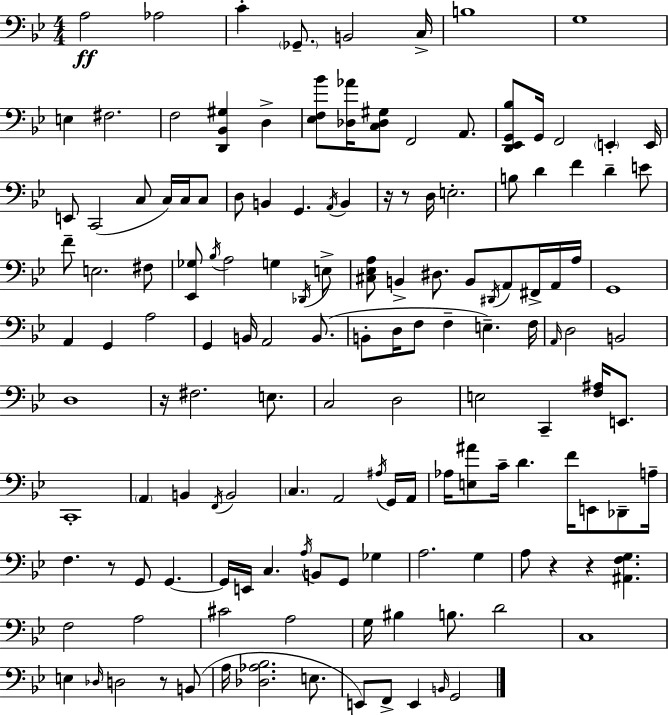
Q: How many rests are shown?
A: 7